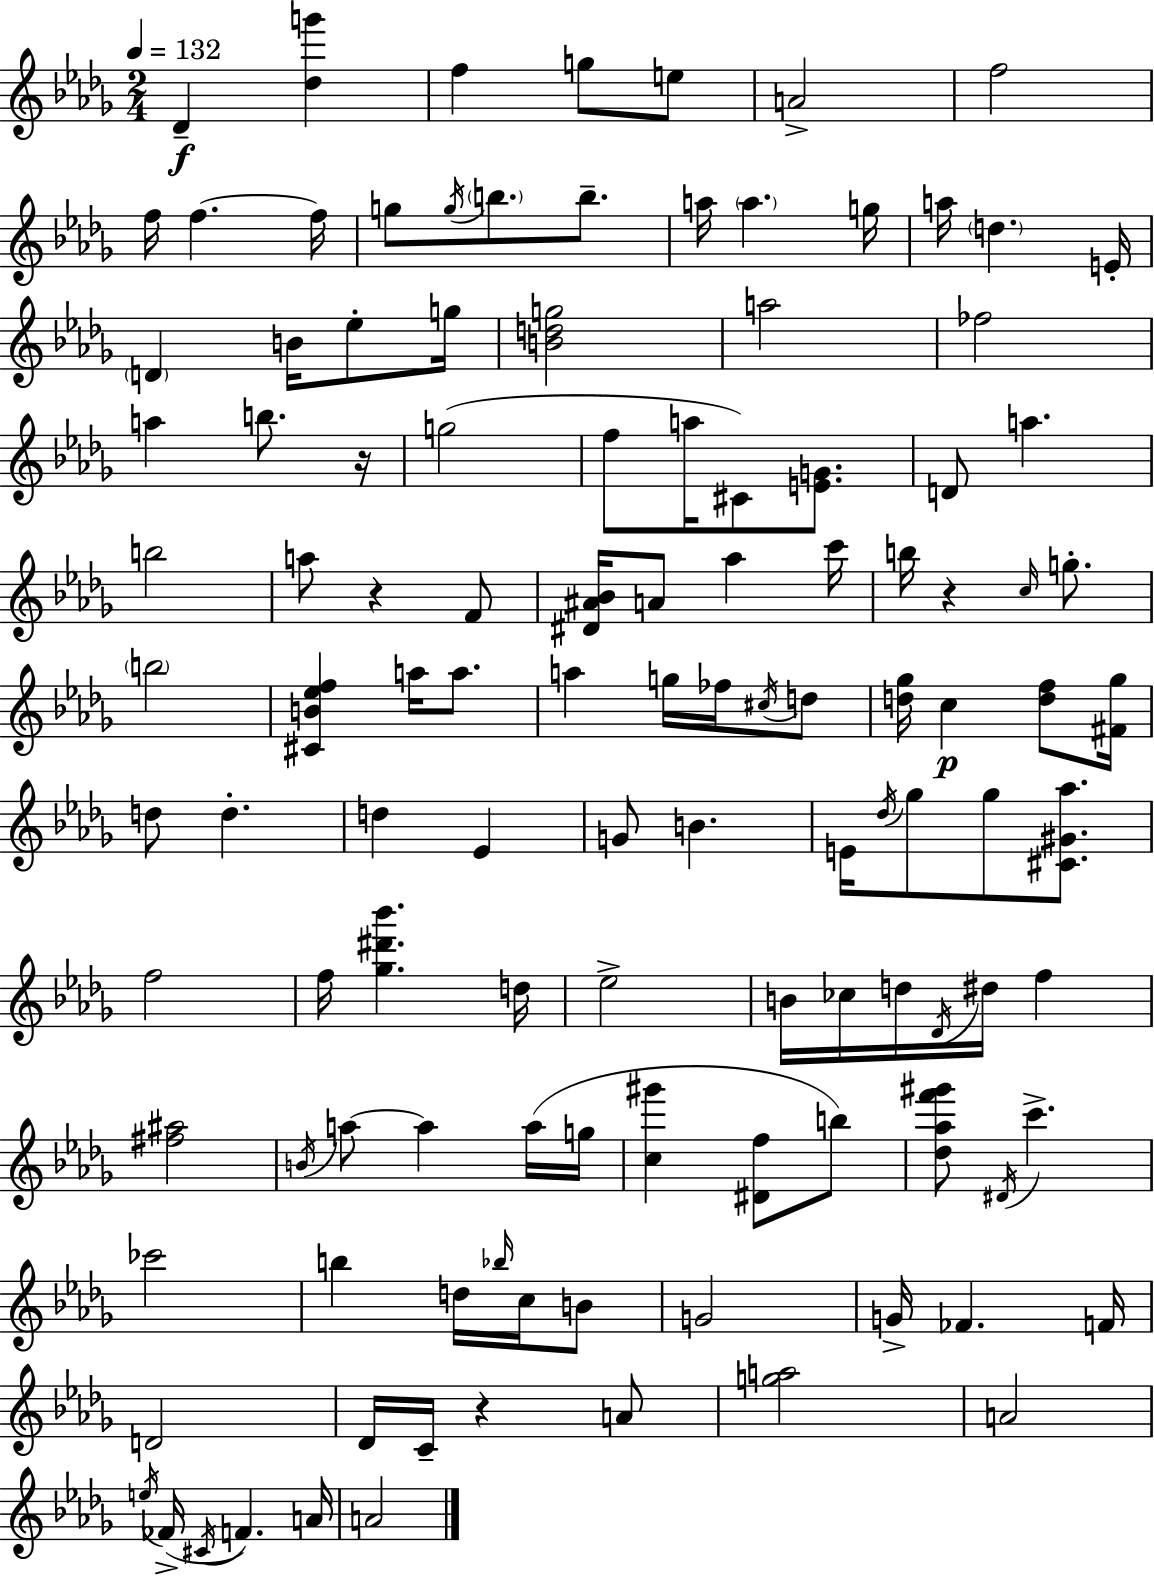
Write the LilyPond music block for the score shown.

{
  \clef treble
  \numericTimeSignature
  \time 2/4
  \key bes \minor
  \tempo 4 = 132
  des'4--\f <des'' g'''>4 | f''4 g''8 e''8 | a'2-> | f''2 | \break f''16 f''4.~ f''16 | g''8 \acciaccatura { g''16 } \parenthesize b''8. b''8.-- | a''16 \parenthesize a''4. g''16 | a''16 \parenthesize d''4. e'16-. | \break \parenthesize d'4 b'16 ees''8-. g''16 | <b' d'' g''>2 | a''2 | fes''2 | \break a''4 b''8. r16 | g''2( | f''8 a''16 cis'8) <e' g'>8. | d'8 a''4. | \break b''2 | a''8 r4 f'8 | <dis' ais' bes'>16 a'8 aes''4 c'''16 | b''16 r4 \grace { c''16 } g''8.-. | \break \parenthesize b''2 | <cis' b' ees'' f''>4 a''16 a''8. | a''4 g''16 fes''16 \acciaccatura { cis''16 } d''8 | <d'' ges''>16 c''4\p <d'' f''>8 <fis' ges''>16 | \break d''8 d''4.-. | d''4 ees'4 | g'8 b'4. | e'16 \acciaccatura { des''16 } ges''8 ges''8 <cis' gis' aes''>8. | \break f''2 | f''16 <ges'' dis''' bes'''>4. d''16 | ees''2-> | b'16 ces''16 d''16 \acciaccatura { des'16 } dis''16 f''4 | \break <fis'' ais''>2 | \acciaccatura { b'16 } a''8~ a''4 a''16( g''16 | <c'' gis'''>4 <dis' f''>8 b''8) | <des'' aes'' f''' gis'''>8 \acciaccatura { dis'16 } c'''4.-> | \break ces'''2 | b''4 d''16 \grace { bes''16 } c''16 b'8 | g'2 | g'16-> fes'4. f'16 | \break d'2 | des'16 c'16-- r4 a'8 | <g'' a''>2 | a'2 | \break \acciaccatura { e''16 } fes'16->( \acciaccatura { cis'16 } f'4.) a'16 | a'2 | \bar "|."
}